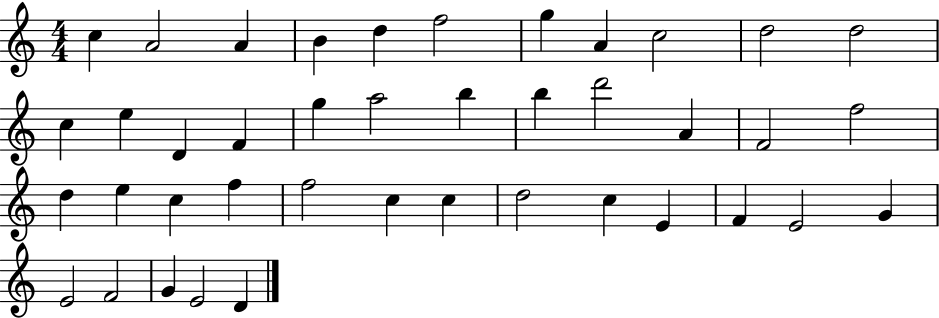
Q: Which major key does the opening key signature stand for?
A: C major